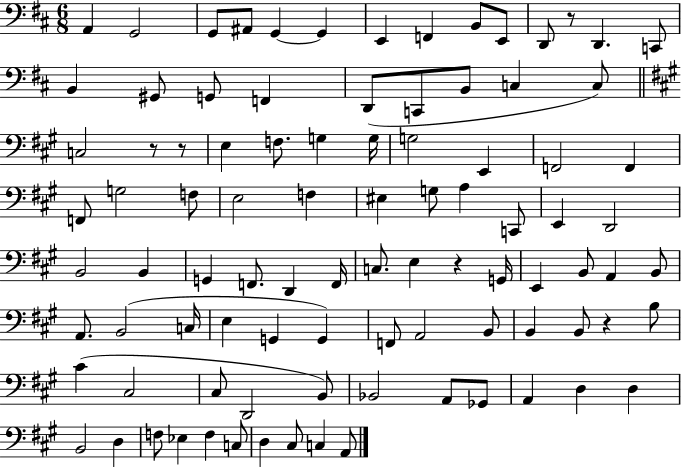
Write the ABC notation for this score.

X:1
T:
M:6/8
L:1/8
K:D clef=bass
A,,2 G,,4 | G,, ^A,, G,,2- G,,2 | E,,2 =F,,2 B,, E,, | D,, z D,,3 =C,, |
B,,2 ^G,, =G,, =F,,2 | (D,, =C,, B,, =C,2 =C,) ||
K:A clef=bass
=C,4 z z | E,2 =F,3/2 =G,2 =G,/2 | =G,4 E,,2 | =F,,4 =F,,2 |
=F,, =G,4 =F, | E,4 =F,2 | ^E,2 =G, A,2 =C,, | E,,2 D,,4 |
B,,4 B,,2 | =G,,2 =F,,3/2 D,,2 =F,,/2 | =C,3/2 E,2 z2 =G,,/2 | E,,2 B,, A,,2 B,, |
A,,3/2 (B,,4 =C,/2 | E,2 =G,,2 =G,,2) | =F,, A,,4 B,, | B,,2 B,, z2 B, |
(C2 C,4 | C, D,,4 B,,) | _B,,4 A,, _G,, | A,,2 D,2 D,2 |
B,,4 D,2 | =F, _E,2 =F,2 =C, | D,2 C, =C,2 A,, |]